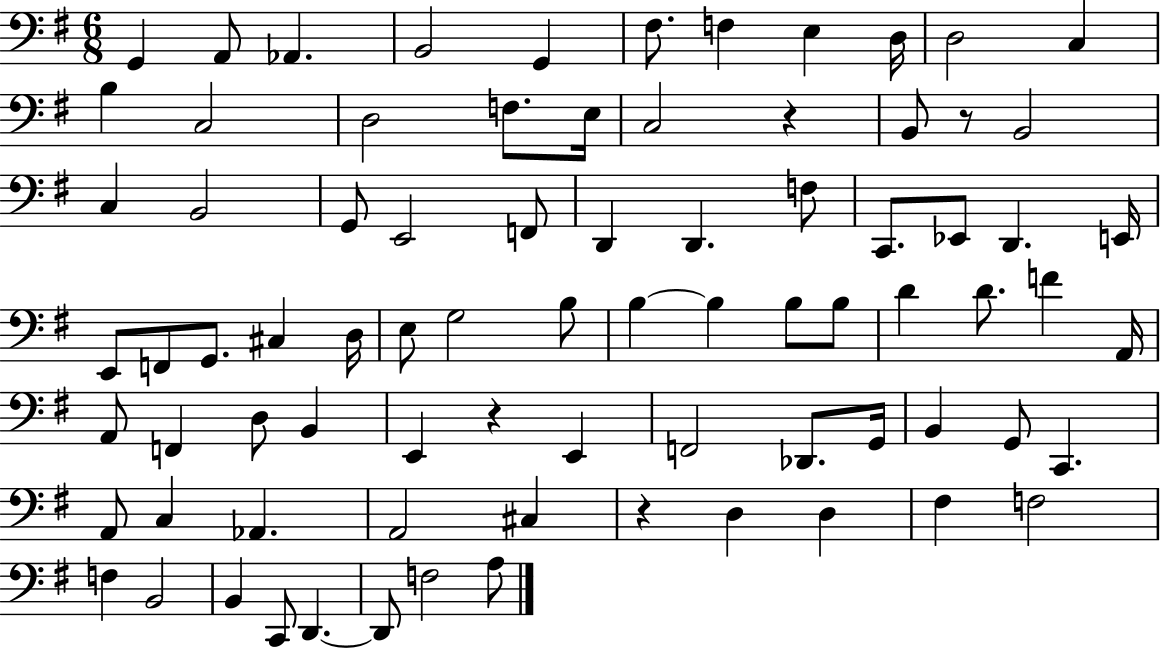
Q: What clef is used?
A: bass